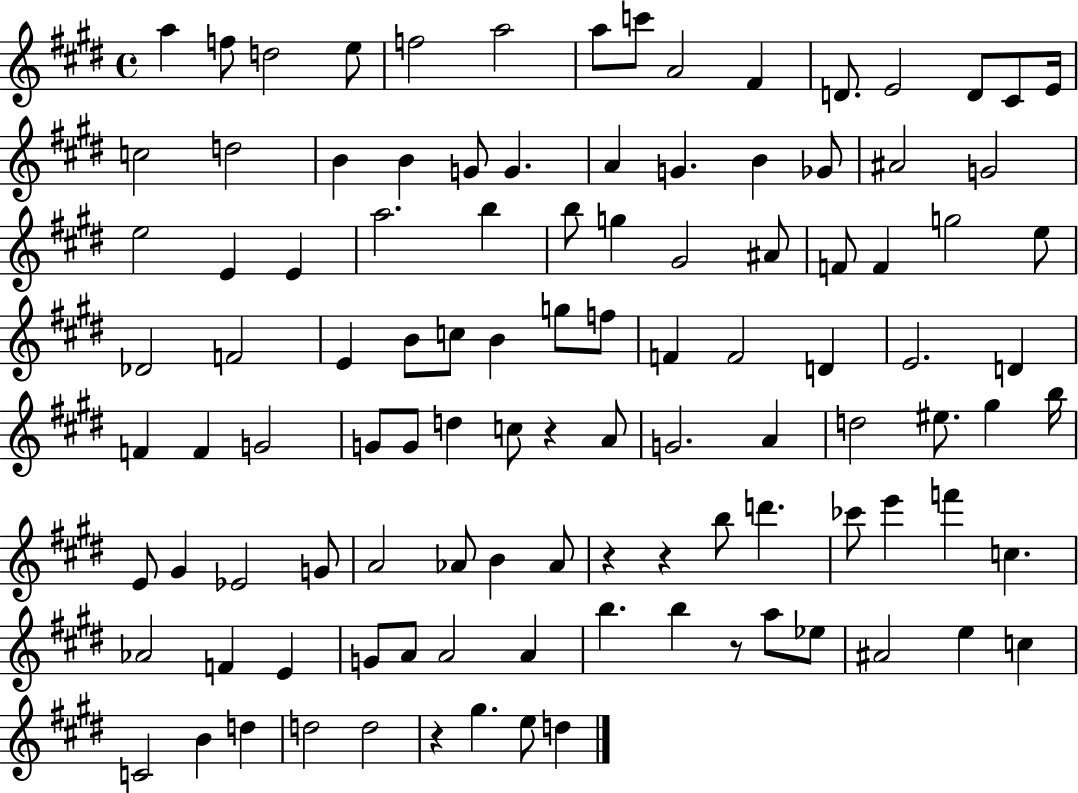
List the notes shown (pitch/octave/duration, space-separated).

A5/q F5/e D5/h E5/e F5/h A5/h A5/e C6/e A4/h F#4/q D4/e. E4/h D4/e C#4/e E4/s C5/h D5/h B4/q B4/q G4/e G4/q. A4/q G4/q. B4/q Gb4/e A#4/h G4/h E5/h E4/q E4/q A5/h. B5/q B5/e G5/q G#4/h A#4/e F4/e F4/q G5/h E5/e Db4/h F4/h E4/q B4/e C5/e B4/q G5/e F5/e F4/q F4/h D4/q E4/h. D4/q F4/q F4/q G4/h G4/e G4/e D5/q C5/e R/q A4/e G4/h. A4/q D5/h E#5/e. G#5/q B5/s E4/e G#4/q Eb4/h G4/e A4/h Ab4/e B4/q Ab4/e R/q R/q B5/e D6/q. Cb6/e E6/q F6/q C5/q. Ab4/h F4/q E4/q G4/e A4/e A4/h A4/q B5/q. B5/q R/e A5/e Eb5/e A#4/h E5/q C5/q C4/h B4/q D5/q D5/h D5/h R/q G#5/q. E5/e D5/q